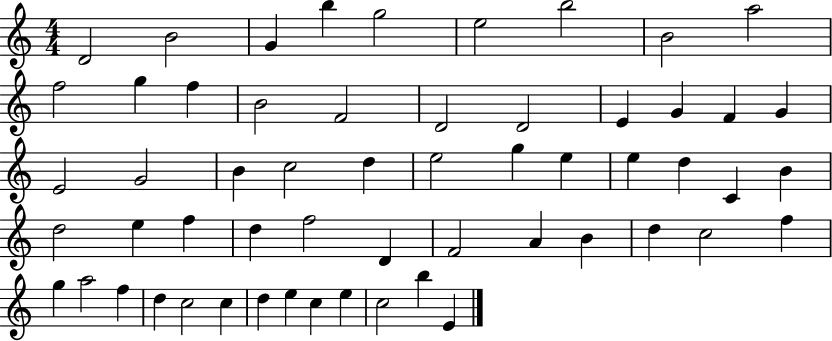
D4/h B4/h G4/q B5/q G5/h E5/h B5/h B4/h A5/h F5/h G5/q F5/q B4/h F4/h D4/h D4/h E4/q G4/q F4/q G4/q E4/h G4/h B4/q C5/h D5/q E5/h G5/q E5/q E5/q D5/q C4/q B4/q D5/h E5/q F5/q D5/q F5/h D4/q F4/h A4/q B4/q D5/q C5/h F5/q G5/q A5/h F5/q D5/q C5/h C5/q D5/q E5/q C5/q E5/q C5/h B5/q E4/q